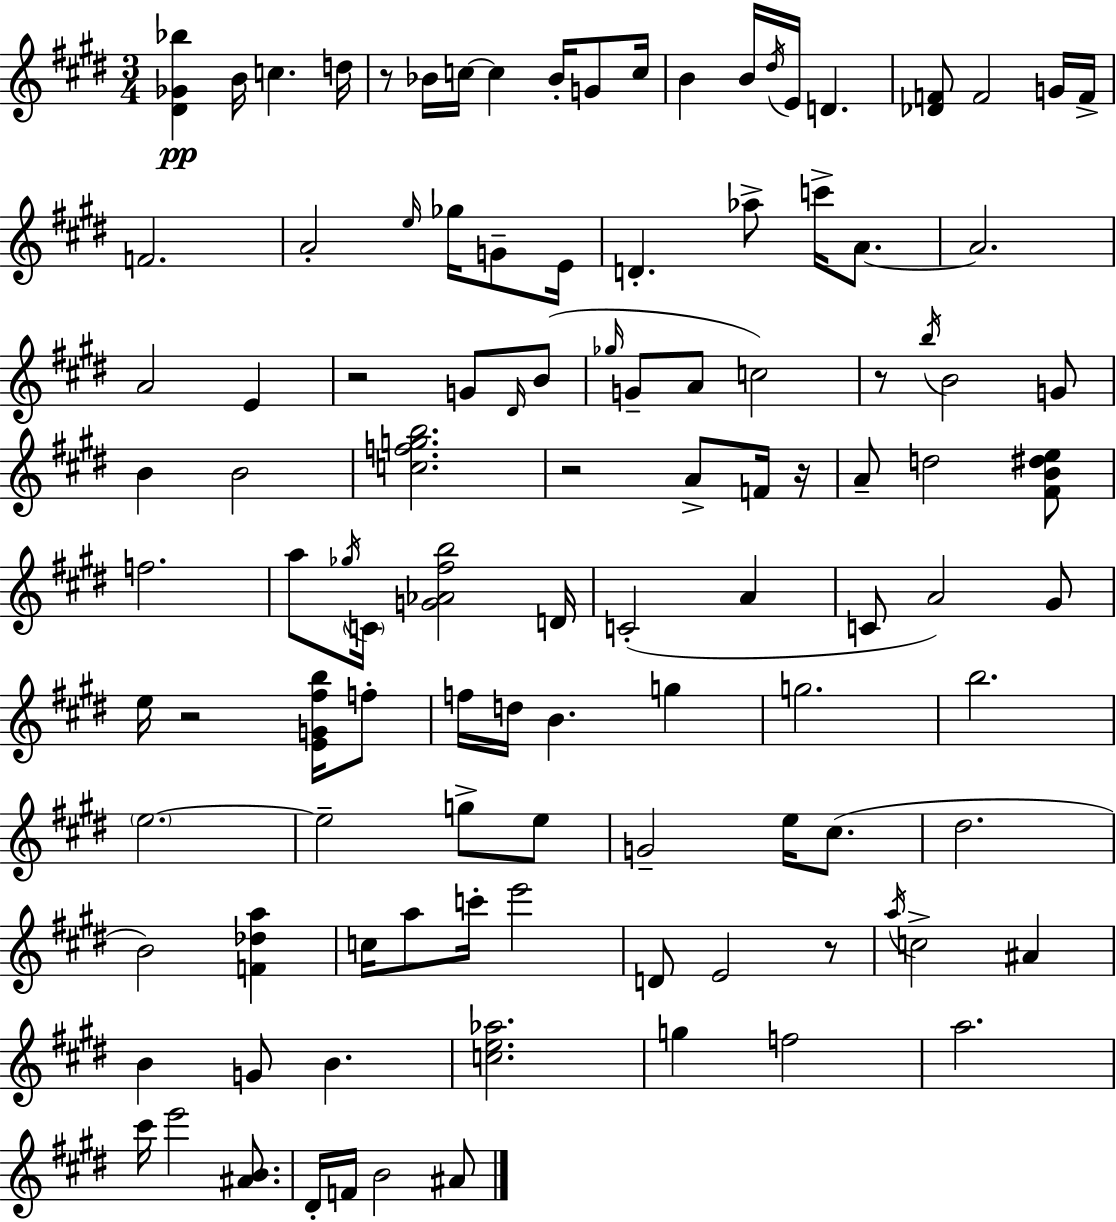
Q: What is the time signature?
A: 3/4